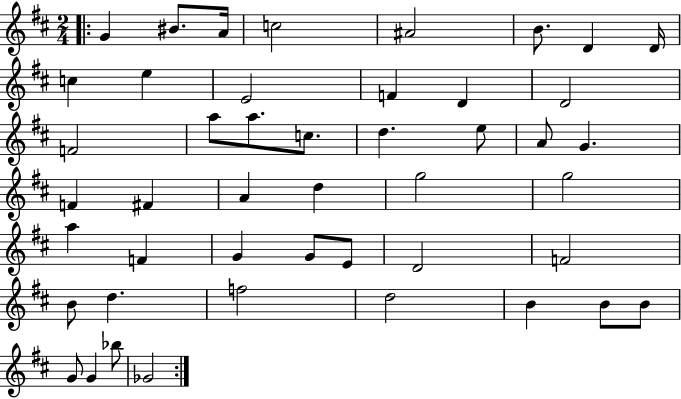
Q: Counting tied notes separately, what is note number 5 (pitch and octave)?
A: A#4